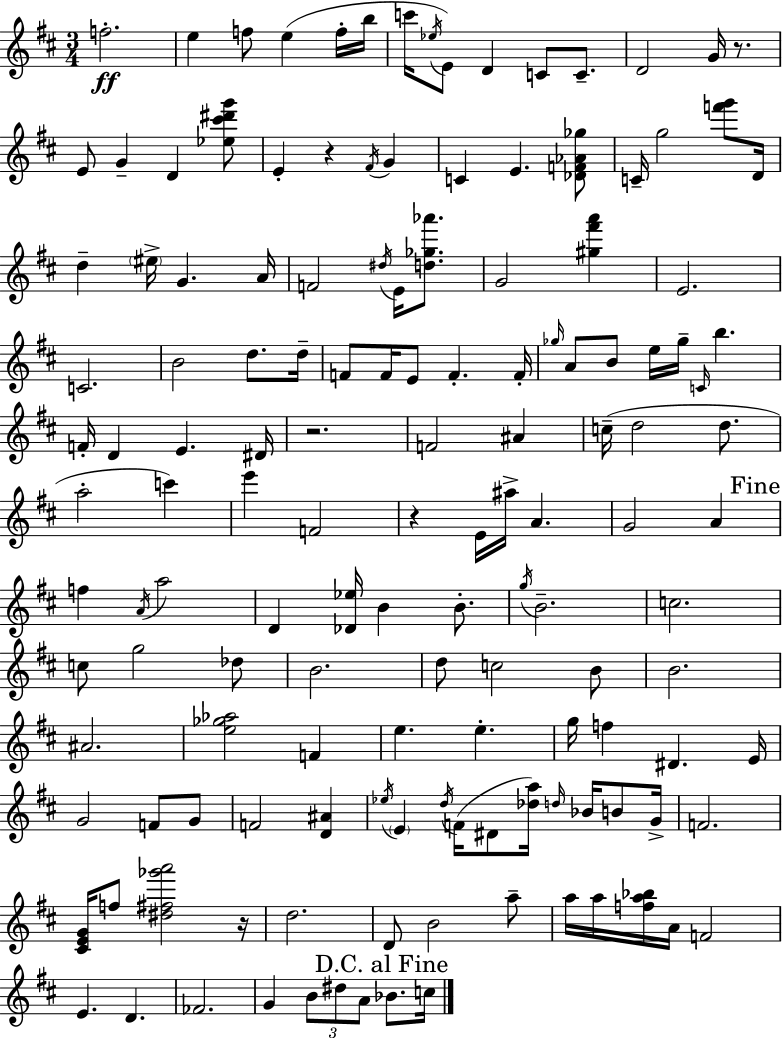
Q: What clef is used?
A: treble